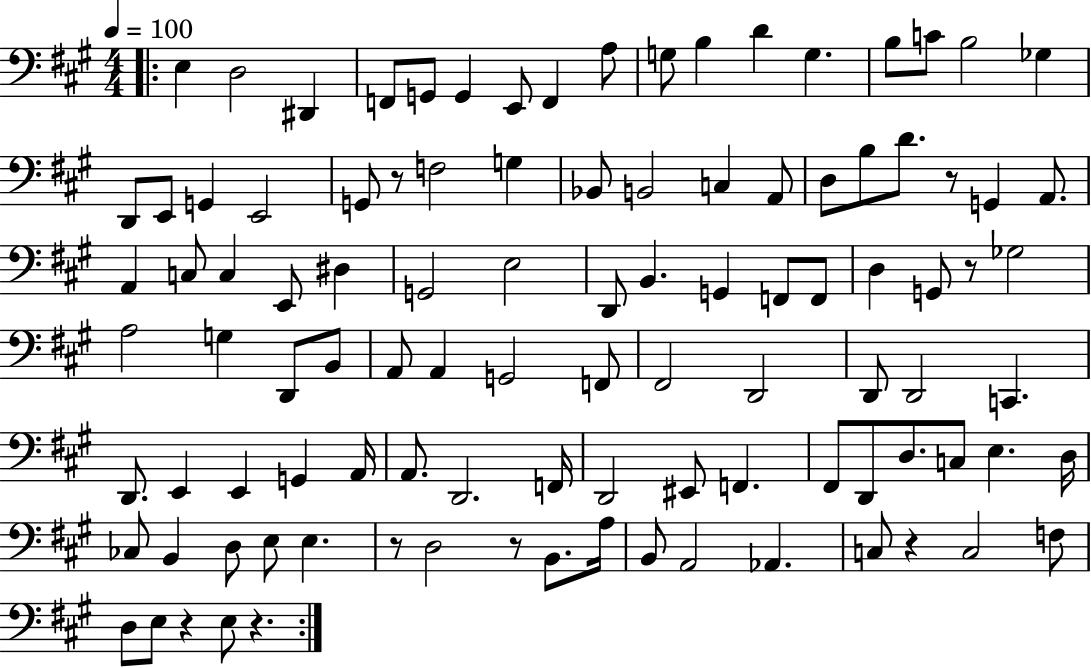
X:1
T:
M:4/4
L:1/8
Q:1/4=100
K:A clef=bass
|: E,2 D,4 ^D,,2 | =F,, =G,, =G,,2 E,, =F,,2 A, | =G, B,2 D2 =G,3 | B, =C B,4 _G,2 |
D,, E,, =G,,2 E,,4 | =G,, z =F,4 =G,2 | _B,, =B,,4 =C,2 A,, | D, B, D3/2 z =G,,2 A,,3/2 |
A,,2 =C, =C,2 E,, ^D,2 | =G,,4 E,4 | D,, B,,3 =G,,2 =F,, =F,, | D,2 =G,, z _G,4 |
A,4 =G,2 D,, B,, | A,, A,,2 =G,,4 =F,, | F,,4 D,,4 | D,, D,,4 =C,,3 |
D,,3/2 E,,2 E,,2 =G,,2 A,,/2 | A,,3/2 D,,6 =F,,/2 | D,,4 ^E,, =F,,3 | F,, D,, D,3/2 =C, E,3 D,/2 |
_C, B,,2 D, E, E,3 | z D,4 z B,,3/2 A,/2 | B,, A,,4 _A,,3 | =C, z2 =C,4 =F, |
D, E, z2 E, z3 :|